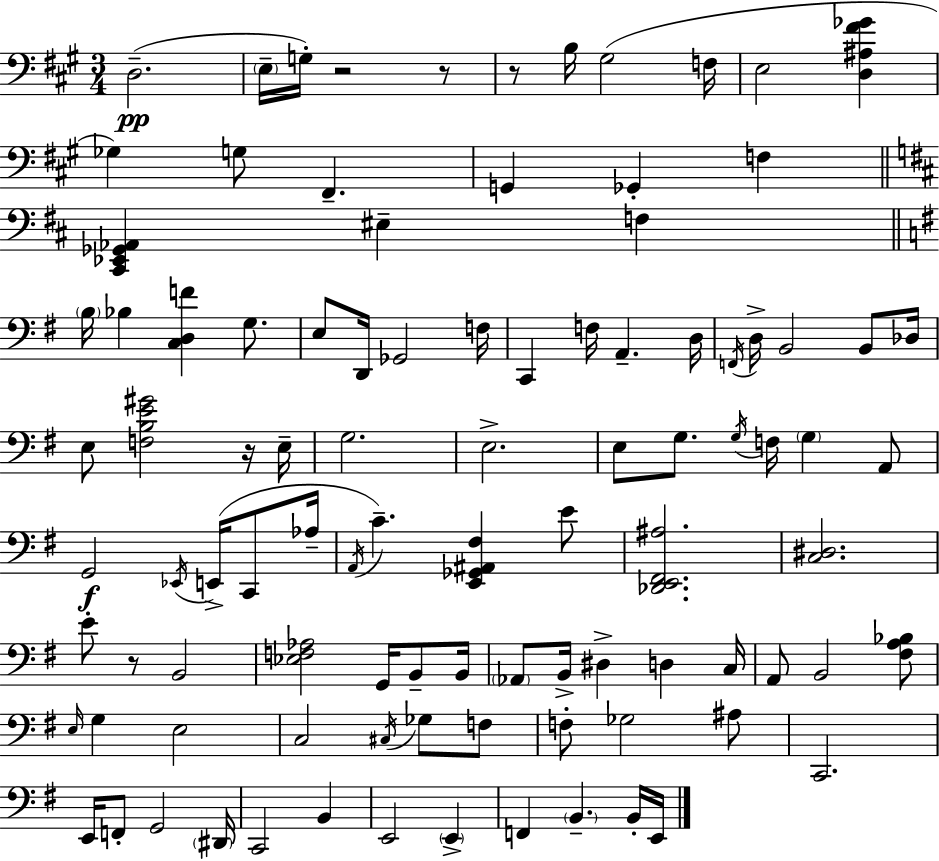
X:1
T:
M:3/4
L:1/8
K:A clef=bass
(!pp!!tenuto!D,6 | !tenuto!E,/2 .=G,/2) z4 z | z B,/2 (G,4 =F,/2 | E,4 [D,^A,F_G]2 |
_G,2) =G, !tenuto!F,,3 | =G,,2 ._G,,2 =F,2 ||
K:D clef=bass
[C,,_E,,_G,,_A,,]2 !tenuto!^E,2 =F,2 ||
K:G clef=bass
B,/2 _B,2 [C,D,=F]2 G,3/2 | E, D,,/2 _G,,4 =F,/2 | C,,2 =F,/2 !tenuto!A,,3 D,/2 | {/=F,,/2} !accent!D,/2 B,,4 B,, _D,/2 |
E, [=F,B,E^G]4 z/2 !tenuto!E,/2 | G,6 | !accent!E,6 | E, G,3/2 {/G,/2} =F,/2 G,2 A,, |
!f!G,,4 {/_E,,/2} (!accent!=E,,/2 C,, !tenuto!_A,/2 | {/A,,/2} !tenuto!C3) [E,,_G,,^A,,F,]2 E | [_D,,E,,F,,^A,]6 | [C,^D,]6 |
.E z B,,4 | [_E,=F,_A,]4 G,,/2 !tenuto!B,, B,,/2 | _A,, !accent!B,,/2 !accent!^D,2 =D,2 C,/2 | A,, B,,4 [F,A,_B,] |
{E,/2} G,2 E,4 | C,4 {/^C,/2} _G, =F, | .=F, _G,4 ^A, | C,,6 |
E,,/2 .=F,, G,,4 ^D,,/2 | C,,4 B,,2 | E,,4 !accent!E,,2 | =F,,2 !tenuto!B,,3 .B,,/2 E,,/2 |]